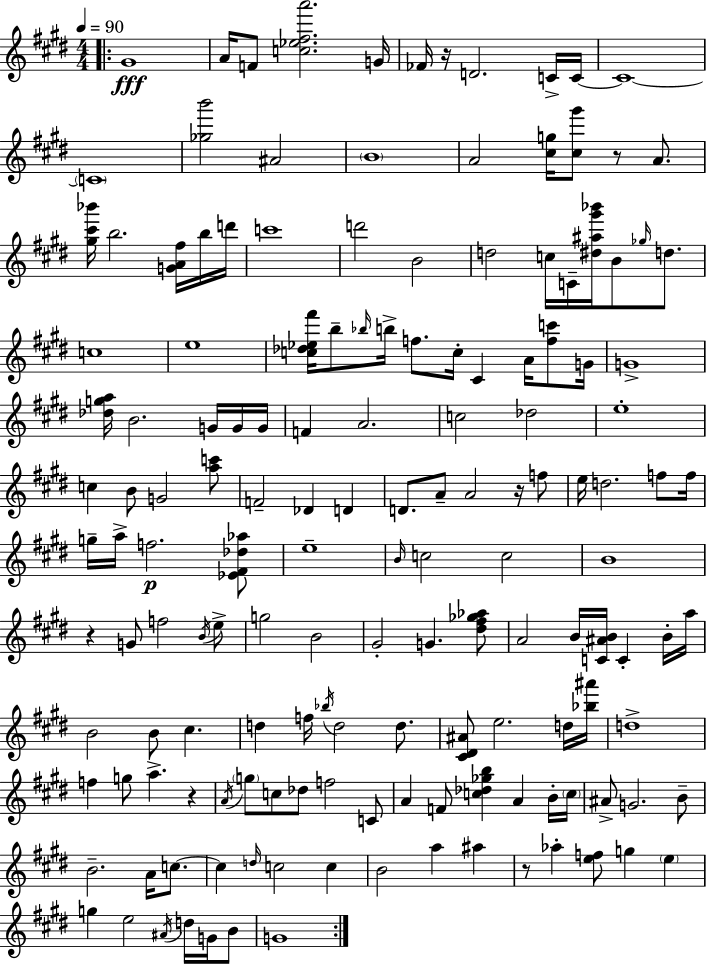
{
  \clef treble
  \numericTimeSignature
  \time 4/4
  \key e \major
  \tempo 4 = 90
  \repeat volta 2 { \bar ".|:" gis'1\fff | a'16 f'8 <c'' ees'' fis'' a'''>2. g'16 | fes'16 r16 d'2. c'16-> c'16~ | c'1~ | \break \parenthesize c'1 | <ges'' b'''>2 ais'2 | \parenthesize b'1 | a'2 <cis'' g''>16 <cis'' gis'''>8 r8 a'8. | \break <gis'' cis''' bes'''>16 b''2. <g' a' fis''>16 b''16 d'''16 | c'''1 | d'''2 b'2 | d''2 c''16 c'16-- <dis'' ais'' gis''' bes'''>16 b'8 \grace { ges''16 } d''8. | \break c''1 | e''1 | <c'' des'' ees'' fis'''>16 b''8-- \grace { bes''16 } b''16-> f''8. c''16-. cis'4 a'16 <f'' c'''>8 g'16 | g'1-> | \break <des'' g'' a''>16 b'2. g'16 g'16 g'16 | f'4 a'2. | c''2 des''2 | e''1-. | \break c''4 b'8 g'2 <a'' c'''>8 | f'2-- des'4 d'4 | d'8. a'8-- a'2 r16 f''8 | e''16 d''2. f''8 f''16 | \break g''16-- a''16-> f''2.\p <ees' fis' des'' aes''>8 | e''1-- | \grace { b'16 } c''2 c''2 | b'1 | \break r4 g'8 f''2 \acciaccatura { b'16 } e''8-> | g''2 b'2 | gis'2-. g'4. <dis'' fis'' ges'' aes''>8 | a'2 b'16 <c' ais' b'>16 c'4-. b'16-. a''16 | \break b'2 b'8 cis''4. | d''4 f''16 \acciaccatura { bes''16 } d''2 d''8. | <cis' dis' ais'>8 e''2. d''16 <bes'' ais'''>16 | d''1-> | \break f''4 g''8 a''4.-> r4 | \acciaccatura { a'16 } \parenthesize g''8 c''8 des''8 f''2 c'8 | a'4 f'8 <c'' des'' ges'' b''>4 a'4 b'16-. \parenthesize c''16 | ais'8-> g'2. b'8-- | \break b'2.-- a'16 c''8.~ | c''4 \grace { d''16 } c''2 c''4 | b'2 a''4 ais''4 | r8 aes''4-. <e'' f''>8 g''4 \parenthesize e''4 | \break g''4 e''2 \acciaccatura { ais'16 } d''16 g'16 b'8 | g'1 | }
}